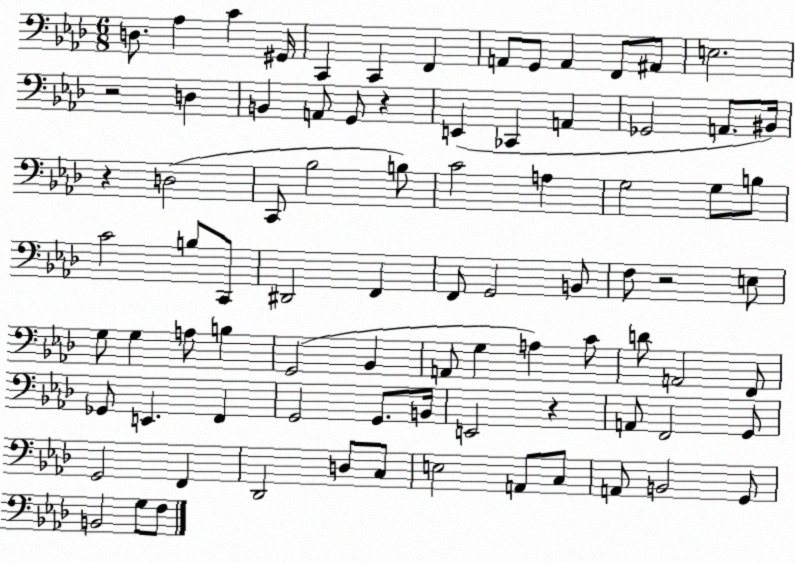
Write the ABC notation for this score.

X:1
T:
M:6/8
L:1/8
K:Ab clef=bass
=D,3/2 A,2 C2 ^G,,/2 | C,,2 C,,2 F,,2 | =A,, G,, =A,,2 F,, ^A,, | =E,6 |
z4 =D,2 | =B,,2 =A,, G,, z2 | (=E,,2 _C,,2 =A,,2 | _G,,4 =A,,3/2 ^B,,/2) |
z2 (=D,4 | C,, B,4 =B,) | C4 =A,2 | G,4 G, =B, |
C4 =B, C,, | ^D,,4 F,,2 | F,, G,,4 =B,, | F, z4 =E, |
G, G,2 =A, =B,2 | (G,,4 B,,2 | =A,, G,2 =A,2) C | =D =A,,4 F,, |
_G,, =E,,3 F,,2 | G,,4 G,,3/2 =B,,/2 | =E,,4 z2 | =A,, F,,4 G,, |
G,,4 F,,2 | D,,4 =D, C, | =E,4 =A,, C, | =A,, =B,,4 G,, |
=B,,4 G, F, |]